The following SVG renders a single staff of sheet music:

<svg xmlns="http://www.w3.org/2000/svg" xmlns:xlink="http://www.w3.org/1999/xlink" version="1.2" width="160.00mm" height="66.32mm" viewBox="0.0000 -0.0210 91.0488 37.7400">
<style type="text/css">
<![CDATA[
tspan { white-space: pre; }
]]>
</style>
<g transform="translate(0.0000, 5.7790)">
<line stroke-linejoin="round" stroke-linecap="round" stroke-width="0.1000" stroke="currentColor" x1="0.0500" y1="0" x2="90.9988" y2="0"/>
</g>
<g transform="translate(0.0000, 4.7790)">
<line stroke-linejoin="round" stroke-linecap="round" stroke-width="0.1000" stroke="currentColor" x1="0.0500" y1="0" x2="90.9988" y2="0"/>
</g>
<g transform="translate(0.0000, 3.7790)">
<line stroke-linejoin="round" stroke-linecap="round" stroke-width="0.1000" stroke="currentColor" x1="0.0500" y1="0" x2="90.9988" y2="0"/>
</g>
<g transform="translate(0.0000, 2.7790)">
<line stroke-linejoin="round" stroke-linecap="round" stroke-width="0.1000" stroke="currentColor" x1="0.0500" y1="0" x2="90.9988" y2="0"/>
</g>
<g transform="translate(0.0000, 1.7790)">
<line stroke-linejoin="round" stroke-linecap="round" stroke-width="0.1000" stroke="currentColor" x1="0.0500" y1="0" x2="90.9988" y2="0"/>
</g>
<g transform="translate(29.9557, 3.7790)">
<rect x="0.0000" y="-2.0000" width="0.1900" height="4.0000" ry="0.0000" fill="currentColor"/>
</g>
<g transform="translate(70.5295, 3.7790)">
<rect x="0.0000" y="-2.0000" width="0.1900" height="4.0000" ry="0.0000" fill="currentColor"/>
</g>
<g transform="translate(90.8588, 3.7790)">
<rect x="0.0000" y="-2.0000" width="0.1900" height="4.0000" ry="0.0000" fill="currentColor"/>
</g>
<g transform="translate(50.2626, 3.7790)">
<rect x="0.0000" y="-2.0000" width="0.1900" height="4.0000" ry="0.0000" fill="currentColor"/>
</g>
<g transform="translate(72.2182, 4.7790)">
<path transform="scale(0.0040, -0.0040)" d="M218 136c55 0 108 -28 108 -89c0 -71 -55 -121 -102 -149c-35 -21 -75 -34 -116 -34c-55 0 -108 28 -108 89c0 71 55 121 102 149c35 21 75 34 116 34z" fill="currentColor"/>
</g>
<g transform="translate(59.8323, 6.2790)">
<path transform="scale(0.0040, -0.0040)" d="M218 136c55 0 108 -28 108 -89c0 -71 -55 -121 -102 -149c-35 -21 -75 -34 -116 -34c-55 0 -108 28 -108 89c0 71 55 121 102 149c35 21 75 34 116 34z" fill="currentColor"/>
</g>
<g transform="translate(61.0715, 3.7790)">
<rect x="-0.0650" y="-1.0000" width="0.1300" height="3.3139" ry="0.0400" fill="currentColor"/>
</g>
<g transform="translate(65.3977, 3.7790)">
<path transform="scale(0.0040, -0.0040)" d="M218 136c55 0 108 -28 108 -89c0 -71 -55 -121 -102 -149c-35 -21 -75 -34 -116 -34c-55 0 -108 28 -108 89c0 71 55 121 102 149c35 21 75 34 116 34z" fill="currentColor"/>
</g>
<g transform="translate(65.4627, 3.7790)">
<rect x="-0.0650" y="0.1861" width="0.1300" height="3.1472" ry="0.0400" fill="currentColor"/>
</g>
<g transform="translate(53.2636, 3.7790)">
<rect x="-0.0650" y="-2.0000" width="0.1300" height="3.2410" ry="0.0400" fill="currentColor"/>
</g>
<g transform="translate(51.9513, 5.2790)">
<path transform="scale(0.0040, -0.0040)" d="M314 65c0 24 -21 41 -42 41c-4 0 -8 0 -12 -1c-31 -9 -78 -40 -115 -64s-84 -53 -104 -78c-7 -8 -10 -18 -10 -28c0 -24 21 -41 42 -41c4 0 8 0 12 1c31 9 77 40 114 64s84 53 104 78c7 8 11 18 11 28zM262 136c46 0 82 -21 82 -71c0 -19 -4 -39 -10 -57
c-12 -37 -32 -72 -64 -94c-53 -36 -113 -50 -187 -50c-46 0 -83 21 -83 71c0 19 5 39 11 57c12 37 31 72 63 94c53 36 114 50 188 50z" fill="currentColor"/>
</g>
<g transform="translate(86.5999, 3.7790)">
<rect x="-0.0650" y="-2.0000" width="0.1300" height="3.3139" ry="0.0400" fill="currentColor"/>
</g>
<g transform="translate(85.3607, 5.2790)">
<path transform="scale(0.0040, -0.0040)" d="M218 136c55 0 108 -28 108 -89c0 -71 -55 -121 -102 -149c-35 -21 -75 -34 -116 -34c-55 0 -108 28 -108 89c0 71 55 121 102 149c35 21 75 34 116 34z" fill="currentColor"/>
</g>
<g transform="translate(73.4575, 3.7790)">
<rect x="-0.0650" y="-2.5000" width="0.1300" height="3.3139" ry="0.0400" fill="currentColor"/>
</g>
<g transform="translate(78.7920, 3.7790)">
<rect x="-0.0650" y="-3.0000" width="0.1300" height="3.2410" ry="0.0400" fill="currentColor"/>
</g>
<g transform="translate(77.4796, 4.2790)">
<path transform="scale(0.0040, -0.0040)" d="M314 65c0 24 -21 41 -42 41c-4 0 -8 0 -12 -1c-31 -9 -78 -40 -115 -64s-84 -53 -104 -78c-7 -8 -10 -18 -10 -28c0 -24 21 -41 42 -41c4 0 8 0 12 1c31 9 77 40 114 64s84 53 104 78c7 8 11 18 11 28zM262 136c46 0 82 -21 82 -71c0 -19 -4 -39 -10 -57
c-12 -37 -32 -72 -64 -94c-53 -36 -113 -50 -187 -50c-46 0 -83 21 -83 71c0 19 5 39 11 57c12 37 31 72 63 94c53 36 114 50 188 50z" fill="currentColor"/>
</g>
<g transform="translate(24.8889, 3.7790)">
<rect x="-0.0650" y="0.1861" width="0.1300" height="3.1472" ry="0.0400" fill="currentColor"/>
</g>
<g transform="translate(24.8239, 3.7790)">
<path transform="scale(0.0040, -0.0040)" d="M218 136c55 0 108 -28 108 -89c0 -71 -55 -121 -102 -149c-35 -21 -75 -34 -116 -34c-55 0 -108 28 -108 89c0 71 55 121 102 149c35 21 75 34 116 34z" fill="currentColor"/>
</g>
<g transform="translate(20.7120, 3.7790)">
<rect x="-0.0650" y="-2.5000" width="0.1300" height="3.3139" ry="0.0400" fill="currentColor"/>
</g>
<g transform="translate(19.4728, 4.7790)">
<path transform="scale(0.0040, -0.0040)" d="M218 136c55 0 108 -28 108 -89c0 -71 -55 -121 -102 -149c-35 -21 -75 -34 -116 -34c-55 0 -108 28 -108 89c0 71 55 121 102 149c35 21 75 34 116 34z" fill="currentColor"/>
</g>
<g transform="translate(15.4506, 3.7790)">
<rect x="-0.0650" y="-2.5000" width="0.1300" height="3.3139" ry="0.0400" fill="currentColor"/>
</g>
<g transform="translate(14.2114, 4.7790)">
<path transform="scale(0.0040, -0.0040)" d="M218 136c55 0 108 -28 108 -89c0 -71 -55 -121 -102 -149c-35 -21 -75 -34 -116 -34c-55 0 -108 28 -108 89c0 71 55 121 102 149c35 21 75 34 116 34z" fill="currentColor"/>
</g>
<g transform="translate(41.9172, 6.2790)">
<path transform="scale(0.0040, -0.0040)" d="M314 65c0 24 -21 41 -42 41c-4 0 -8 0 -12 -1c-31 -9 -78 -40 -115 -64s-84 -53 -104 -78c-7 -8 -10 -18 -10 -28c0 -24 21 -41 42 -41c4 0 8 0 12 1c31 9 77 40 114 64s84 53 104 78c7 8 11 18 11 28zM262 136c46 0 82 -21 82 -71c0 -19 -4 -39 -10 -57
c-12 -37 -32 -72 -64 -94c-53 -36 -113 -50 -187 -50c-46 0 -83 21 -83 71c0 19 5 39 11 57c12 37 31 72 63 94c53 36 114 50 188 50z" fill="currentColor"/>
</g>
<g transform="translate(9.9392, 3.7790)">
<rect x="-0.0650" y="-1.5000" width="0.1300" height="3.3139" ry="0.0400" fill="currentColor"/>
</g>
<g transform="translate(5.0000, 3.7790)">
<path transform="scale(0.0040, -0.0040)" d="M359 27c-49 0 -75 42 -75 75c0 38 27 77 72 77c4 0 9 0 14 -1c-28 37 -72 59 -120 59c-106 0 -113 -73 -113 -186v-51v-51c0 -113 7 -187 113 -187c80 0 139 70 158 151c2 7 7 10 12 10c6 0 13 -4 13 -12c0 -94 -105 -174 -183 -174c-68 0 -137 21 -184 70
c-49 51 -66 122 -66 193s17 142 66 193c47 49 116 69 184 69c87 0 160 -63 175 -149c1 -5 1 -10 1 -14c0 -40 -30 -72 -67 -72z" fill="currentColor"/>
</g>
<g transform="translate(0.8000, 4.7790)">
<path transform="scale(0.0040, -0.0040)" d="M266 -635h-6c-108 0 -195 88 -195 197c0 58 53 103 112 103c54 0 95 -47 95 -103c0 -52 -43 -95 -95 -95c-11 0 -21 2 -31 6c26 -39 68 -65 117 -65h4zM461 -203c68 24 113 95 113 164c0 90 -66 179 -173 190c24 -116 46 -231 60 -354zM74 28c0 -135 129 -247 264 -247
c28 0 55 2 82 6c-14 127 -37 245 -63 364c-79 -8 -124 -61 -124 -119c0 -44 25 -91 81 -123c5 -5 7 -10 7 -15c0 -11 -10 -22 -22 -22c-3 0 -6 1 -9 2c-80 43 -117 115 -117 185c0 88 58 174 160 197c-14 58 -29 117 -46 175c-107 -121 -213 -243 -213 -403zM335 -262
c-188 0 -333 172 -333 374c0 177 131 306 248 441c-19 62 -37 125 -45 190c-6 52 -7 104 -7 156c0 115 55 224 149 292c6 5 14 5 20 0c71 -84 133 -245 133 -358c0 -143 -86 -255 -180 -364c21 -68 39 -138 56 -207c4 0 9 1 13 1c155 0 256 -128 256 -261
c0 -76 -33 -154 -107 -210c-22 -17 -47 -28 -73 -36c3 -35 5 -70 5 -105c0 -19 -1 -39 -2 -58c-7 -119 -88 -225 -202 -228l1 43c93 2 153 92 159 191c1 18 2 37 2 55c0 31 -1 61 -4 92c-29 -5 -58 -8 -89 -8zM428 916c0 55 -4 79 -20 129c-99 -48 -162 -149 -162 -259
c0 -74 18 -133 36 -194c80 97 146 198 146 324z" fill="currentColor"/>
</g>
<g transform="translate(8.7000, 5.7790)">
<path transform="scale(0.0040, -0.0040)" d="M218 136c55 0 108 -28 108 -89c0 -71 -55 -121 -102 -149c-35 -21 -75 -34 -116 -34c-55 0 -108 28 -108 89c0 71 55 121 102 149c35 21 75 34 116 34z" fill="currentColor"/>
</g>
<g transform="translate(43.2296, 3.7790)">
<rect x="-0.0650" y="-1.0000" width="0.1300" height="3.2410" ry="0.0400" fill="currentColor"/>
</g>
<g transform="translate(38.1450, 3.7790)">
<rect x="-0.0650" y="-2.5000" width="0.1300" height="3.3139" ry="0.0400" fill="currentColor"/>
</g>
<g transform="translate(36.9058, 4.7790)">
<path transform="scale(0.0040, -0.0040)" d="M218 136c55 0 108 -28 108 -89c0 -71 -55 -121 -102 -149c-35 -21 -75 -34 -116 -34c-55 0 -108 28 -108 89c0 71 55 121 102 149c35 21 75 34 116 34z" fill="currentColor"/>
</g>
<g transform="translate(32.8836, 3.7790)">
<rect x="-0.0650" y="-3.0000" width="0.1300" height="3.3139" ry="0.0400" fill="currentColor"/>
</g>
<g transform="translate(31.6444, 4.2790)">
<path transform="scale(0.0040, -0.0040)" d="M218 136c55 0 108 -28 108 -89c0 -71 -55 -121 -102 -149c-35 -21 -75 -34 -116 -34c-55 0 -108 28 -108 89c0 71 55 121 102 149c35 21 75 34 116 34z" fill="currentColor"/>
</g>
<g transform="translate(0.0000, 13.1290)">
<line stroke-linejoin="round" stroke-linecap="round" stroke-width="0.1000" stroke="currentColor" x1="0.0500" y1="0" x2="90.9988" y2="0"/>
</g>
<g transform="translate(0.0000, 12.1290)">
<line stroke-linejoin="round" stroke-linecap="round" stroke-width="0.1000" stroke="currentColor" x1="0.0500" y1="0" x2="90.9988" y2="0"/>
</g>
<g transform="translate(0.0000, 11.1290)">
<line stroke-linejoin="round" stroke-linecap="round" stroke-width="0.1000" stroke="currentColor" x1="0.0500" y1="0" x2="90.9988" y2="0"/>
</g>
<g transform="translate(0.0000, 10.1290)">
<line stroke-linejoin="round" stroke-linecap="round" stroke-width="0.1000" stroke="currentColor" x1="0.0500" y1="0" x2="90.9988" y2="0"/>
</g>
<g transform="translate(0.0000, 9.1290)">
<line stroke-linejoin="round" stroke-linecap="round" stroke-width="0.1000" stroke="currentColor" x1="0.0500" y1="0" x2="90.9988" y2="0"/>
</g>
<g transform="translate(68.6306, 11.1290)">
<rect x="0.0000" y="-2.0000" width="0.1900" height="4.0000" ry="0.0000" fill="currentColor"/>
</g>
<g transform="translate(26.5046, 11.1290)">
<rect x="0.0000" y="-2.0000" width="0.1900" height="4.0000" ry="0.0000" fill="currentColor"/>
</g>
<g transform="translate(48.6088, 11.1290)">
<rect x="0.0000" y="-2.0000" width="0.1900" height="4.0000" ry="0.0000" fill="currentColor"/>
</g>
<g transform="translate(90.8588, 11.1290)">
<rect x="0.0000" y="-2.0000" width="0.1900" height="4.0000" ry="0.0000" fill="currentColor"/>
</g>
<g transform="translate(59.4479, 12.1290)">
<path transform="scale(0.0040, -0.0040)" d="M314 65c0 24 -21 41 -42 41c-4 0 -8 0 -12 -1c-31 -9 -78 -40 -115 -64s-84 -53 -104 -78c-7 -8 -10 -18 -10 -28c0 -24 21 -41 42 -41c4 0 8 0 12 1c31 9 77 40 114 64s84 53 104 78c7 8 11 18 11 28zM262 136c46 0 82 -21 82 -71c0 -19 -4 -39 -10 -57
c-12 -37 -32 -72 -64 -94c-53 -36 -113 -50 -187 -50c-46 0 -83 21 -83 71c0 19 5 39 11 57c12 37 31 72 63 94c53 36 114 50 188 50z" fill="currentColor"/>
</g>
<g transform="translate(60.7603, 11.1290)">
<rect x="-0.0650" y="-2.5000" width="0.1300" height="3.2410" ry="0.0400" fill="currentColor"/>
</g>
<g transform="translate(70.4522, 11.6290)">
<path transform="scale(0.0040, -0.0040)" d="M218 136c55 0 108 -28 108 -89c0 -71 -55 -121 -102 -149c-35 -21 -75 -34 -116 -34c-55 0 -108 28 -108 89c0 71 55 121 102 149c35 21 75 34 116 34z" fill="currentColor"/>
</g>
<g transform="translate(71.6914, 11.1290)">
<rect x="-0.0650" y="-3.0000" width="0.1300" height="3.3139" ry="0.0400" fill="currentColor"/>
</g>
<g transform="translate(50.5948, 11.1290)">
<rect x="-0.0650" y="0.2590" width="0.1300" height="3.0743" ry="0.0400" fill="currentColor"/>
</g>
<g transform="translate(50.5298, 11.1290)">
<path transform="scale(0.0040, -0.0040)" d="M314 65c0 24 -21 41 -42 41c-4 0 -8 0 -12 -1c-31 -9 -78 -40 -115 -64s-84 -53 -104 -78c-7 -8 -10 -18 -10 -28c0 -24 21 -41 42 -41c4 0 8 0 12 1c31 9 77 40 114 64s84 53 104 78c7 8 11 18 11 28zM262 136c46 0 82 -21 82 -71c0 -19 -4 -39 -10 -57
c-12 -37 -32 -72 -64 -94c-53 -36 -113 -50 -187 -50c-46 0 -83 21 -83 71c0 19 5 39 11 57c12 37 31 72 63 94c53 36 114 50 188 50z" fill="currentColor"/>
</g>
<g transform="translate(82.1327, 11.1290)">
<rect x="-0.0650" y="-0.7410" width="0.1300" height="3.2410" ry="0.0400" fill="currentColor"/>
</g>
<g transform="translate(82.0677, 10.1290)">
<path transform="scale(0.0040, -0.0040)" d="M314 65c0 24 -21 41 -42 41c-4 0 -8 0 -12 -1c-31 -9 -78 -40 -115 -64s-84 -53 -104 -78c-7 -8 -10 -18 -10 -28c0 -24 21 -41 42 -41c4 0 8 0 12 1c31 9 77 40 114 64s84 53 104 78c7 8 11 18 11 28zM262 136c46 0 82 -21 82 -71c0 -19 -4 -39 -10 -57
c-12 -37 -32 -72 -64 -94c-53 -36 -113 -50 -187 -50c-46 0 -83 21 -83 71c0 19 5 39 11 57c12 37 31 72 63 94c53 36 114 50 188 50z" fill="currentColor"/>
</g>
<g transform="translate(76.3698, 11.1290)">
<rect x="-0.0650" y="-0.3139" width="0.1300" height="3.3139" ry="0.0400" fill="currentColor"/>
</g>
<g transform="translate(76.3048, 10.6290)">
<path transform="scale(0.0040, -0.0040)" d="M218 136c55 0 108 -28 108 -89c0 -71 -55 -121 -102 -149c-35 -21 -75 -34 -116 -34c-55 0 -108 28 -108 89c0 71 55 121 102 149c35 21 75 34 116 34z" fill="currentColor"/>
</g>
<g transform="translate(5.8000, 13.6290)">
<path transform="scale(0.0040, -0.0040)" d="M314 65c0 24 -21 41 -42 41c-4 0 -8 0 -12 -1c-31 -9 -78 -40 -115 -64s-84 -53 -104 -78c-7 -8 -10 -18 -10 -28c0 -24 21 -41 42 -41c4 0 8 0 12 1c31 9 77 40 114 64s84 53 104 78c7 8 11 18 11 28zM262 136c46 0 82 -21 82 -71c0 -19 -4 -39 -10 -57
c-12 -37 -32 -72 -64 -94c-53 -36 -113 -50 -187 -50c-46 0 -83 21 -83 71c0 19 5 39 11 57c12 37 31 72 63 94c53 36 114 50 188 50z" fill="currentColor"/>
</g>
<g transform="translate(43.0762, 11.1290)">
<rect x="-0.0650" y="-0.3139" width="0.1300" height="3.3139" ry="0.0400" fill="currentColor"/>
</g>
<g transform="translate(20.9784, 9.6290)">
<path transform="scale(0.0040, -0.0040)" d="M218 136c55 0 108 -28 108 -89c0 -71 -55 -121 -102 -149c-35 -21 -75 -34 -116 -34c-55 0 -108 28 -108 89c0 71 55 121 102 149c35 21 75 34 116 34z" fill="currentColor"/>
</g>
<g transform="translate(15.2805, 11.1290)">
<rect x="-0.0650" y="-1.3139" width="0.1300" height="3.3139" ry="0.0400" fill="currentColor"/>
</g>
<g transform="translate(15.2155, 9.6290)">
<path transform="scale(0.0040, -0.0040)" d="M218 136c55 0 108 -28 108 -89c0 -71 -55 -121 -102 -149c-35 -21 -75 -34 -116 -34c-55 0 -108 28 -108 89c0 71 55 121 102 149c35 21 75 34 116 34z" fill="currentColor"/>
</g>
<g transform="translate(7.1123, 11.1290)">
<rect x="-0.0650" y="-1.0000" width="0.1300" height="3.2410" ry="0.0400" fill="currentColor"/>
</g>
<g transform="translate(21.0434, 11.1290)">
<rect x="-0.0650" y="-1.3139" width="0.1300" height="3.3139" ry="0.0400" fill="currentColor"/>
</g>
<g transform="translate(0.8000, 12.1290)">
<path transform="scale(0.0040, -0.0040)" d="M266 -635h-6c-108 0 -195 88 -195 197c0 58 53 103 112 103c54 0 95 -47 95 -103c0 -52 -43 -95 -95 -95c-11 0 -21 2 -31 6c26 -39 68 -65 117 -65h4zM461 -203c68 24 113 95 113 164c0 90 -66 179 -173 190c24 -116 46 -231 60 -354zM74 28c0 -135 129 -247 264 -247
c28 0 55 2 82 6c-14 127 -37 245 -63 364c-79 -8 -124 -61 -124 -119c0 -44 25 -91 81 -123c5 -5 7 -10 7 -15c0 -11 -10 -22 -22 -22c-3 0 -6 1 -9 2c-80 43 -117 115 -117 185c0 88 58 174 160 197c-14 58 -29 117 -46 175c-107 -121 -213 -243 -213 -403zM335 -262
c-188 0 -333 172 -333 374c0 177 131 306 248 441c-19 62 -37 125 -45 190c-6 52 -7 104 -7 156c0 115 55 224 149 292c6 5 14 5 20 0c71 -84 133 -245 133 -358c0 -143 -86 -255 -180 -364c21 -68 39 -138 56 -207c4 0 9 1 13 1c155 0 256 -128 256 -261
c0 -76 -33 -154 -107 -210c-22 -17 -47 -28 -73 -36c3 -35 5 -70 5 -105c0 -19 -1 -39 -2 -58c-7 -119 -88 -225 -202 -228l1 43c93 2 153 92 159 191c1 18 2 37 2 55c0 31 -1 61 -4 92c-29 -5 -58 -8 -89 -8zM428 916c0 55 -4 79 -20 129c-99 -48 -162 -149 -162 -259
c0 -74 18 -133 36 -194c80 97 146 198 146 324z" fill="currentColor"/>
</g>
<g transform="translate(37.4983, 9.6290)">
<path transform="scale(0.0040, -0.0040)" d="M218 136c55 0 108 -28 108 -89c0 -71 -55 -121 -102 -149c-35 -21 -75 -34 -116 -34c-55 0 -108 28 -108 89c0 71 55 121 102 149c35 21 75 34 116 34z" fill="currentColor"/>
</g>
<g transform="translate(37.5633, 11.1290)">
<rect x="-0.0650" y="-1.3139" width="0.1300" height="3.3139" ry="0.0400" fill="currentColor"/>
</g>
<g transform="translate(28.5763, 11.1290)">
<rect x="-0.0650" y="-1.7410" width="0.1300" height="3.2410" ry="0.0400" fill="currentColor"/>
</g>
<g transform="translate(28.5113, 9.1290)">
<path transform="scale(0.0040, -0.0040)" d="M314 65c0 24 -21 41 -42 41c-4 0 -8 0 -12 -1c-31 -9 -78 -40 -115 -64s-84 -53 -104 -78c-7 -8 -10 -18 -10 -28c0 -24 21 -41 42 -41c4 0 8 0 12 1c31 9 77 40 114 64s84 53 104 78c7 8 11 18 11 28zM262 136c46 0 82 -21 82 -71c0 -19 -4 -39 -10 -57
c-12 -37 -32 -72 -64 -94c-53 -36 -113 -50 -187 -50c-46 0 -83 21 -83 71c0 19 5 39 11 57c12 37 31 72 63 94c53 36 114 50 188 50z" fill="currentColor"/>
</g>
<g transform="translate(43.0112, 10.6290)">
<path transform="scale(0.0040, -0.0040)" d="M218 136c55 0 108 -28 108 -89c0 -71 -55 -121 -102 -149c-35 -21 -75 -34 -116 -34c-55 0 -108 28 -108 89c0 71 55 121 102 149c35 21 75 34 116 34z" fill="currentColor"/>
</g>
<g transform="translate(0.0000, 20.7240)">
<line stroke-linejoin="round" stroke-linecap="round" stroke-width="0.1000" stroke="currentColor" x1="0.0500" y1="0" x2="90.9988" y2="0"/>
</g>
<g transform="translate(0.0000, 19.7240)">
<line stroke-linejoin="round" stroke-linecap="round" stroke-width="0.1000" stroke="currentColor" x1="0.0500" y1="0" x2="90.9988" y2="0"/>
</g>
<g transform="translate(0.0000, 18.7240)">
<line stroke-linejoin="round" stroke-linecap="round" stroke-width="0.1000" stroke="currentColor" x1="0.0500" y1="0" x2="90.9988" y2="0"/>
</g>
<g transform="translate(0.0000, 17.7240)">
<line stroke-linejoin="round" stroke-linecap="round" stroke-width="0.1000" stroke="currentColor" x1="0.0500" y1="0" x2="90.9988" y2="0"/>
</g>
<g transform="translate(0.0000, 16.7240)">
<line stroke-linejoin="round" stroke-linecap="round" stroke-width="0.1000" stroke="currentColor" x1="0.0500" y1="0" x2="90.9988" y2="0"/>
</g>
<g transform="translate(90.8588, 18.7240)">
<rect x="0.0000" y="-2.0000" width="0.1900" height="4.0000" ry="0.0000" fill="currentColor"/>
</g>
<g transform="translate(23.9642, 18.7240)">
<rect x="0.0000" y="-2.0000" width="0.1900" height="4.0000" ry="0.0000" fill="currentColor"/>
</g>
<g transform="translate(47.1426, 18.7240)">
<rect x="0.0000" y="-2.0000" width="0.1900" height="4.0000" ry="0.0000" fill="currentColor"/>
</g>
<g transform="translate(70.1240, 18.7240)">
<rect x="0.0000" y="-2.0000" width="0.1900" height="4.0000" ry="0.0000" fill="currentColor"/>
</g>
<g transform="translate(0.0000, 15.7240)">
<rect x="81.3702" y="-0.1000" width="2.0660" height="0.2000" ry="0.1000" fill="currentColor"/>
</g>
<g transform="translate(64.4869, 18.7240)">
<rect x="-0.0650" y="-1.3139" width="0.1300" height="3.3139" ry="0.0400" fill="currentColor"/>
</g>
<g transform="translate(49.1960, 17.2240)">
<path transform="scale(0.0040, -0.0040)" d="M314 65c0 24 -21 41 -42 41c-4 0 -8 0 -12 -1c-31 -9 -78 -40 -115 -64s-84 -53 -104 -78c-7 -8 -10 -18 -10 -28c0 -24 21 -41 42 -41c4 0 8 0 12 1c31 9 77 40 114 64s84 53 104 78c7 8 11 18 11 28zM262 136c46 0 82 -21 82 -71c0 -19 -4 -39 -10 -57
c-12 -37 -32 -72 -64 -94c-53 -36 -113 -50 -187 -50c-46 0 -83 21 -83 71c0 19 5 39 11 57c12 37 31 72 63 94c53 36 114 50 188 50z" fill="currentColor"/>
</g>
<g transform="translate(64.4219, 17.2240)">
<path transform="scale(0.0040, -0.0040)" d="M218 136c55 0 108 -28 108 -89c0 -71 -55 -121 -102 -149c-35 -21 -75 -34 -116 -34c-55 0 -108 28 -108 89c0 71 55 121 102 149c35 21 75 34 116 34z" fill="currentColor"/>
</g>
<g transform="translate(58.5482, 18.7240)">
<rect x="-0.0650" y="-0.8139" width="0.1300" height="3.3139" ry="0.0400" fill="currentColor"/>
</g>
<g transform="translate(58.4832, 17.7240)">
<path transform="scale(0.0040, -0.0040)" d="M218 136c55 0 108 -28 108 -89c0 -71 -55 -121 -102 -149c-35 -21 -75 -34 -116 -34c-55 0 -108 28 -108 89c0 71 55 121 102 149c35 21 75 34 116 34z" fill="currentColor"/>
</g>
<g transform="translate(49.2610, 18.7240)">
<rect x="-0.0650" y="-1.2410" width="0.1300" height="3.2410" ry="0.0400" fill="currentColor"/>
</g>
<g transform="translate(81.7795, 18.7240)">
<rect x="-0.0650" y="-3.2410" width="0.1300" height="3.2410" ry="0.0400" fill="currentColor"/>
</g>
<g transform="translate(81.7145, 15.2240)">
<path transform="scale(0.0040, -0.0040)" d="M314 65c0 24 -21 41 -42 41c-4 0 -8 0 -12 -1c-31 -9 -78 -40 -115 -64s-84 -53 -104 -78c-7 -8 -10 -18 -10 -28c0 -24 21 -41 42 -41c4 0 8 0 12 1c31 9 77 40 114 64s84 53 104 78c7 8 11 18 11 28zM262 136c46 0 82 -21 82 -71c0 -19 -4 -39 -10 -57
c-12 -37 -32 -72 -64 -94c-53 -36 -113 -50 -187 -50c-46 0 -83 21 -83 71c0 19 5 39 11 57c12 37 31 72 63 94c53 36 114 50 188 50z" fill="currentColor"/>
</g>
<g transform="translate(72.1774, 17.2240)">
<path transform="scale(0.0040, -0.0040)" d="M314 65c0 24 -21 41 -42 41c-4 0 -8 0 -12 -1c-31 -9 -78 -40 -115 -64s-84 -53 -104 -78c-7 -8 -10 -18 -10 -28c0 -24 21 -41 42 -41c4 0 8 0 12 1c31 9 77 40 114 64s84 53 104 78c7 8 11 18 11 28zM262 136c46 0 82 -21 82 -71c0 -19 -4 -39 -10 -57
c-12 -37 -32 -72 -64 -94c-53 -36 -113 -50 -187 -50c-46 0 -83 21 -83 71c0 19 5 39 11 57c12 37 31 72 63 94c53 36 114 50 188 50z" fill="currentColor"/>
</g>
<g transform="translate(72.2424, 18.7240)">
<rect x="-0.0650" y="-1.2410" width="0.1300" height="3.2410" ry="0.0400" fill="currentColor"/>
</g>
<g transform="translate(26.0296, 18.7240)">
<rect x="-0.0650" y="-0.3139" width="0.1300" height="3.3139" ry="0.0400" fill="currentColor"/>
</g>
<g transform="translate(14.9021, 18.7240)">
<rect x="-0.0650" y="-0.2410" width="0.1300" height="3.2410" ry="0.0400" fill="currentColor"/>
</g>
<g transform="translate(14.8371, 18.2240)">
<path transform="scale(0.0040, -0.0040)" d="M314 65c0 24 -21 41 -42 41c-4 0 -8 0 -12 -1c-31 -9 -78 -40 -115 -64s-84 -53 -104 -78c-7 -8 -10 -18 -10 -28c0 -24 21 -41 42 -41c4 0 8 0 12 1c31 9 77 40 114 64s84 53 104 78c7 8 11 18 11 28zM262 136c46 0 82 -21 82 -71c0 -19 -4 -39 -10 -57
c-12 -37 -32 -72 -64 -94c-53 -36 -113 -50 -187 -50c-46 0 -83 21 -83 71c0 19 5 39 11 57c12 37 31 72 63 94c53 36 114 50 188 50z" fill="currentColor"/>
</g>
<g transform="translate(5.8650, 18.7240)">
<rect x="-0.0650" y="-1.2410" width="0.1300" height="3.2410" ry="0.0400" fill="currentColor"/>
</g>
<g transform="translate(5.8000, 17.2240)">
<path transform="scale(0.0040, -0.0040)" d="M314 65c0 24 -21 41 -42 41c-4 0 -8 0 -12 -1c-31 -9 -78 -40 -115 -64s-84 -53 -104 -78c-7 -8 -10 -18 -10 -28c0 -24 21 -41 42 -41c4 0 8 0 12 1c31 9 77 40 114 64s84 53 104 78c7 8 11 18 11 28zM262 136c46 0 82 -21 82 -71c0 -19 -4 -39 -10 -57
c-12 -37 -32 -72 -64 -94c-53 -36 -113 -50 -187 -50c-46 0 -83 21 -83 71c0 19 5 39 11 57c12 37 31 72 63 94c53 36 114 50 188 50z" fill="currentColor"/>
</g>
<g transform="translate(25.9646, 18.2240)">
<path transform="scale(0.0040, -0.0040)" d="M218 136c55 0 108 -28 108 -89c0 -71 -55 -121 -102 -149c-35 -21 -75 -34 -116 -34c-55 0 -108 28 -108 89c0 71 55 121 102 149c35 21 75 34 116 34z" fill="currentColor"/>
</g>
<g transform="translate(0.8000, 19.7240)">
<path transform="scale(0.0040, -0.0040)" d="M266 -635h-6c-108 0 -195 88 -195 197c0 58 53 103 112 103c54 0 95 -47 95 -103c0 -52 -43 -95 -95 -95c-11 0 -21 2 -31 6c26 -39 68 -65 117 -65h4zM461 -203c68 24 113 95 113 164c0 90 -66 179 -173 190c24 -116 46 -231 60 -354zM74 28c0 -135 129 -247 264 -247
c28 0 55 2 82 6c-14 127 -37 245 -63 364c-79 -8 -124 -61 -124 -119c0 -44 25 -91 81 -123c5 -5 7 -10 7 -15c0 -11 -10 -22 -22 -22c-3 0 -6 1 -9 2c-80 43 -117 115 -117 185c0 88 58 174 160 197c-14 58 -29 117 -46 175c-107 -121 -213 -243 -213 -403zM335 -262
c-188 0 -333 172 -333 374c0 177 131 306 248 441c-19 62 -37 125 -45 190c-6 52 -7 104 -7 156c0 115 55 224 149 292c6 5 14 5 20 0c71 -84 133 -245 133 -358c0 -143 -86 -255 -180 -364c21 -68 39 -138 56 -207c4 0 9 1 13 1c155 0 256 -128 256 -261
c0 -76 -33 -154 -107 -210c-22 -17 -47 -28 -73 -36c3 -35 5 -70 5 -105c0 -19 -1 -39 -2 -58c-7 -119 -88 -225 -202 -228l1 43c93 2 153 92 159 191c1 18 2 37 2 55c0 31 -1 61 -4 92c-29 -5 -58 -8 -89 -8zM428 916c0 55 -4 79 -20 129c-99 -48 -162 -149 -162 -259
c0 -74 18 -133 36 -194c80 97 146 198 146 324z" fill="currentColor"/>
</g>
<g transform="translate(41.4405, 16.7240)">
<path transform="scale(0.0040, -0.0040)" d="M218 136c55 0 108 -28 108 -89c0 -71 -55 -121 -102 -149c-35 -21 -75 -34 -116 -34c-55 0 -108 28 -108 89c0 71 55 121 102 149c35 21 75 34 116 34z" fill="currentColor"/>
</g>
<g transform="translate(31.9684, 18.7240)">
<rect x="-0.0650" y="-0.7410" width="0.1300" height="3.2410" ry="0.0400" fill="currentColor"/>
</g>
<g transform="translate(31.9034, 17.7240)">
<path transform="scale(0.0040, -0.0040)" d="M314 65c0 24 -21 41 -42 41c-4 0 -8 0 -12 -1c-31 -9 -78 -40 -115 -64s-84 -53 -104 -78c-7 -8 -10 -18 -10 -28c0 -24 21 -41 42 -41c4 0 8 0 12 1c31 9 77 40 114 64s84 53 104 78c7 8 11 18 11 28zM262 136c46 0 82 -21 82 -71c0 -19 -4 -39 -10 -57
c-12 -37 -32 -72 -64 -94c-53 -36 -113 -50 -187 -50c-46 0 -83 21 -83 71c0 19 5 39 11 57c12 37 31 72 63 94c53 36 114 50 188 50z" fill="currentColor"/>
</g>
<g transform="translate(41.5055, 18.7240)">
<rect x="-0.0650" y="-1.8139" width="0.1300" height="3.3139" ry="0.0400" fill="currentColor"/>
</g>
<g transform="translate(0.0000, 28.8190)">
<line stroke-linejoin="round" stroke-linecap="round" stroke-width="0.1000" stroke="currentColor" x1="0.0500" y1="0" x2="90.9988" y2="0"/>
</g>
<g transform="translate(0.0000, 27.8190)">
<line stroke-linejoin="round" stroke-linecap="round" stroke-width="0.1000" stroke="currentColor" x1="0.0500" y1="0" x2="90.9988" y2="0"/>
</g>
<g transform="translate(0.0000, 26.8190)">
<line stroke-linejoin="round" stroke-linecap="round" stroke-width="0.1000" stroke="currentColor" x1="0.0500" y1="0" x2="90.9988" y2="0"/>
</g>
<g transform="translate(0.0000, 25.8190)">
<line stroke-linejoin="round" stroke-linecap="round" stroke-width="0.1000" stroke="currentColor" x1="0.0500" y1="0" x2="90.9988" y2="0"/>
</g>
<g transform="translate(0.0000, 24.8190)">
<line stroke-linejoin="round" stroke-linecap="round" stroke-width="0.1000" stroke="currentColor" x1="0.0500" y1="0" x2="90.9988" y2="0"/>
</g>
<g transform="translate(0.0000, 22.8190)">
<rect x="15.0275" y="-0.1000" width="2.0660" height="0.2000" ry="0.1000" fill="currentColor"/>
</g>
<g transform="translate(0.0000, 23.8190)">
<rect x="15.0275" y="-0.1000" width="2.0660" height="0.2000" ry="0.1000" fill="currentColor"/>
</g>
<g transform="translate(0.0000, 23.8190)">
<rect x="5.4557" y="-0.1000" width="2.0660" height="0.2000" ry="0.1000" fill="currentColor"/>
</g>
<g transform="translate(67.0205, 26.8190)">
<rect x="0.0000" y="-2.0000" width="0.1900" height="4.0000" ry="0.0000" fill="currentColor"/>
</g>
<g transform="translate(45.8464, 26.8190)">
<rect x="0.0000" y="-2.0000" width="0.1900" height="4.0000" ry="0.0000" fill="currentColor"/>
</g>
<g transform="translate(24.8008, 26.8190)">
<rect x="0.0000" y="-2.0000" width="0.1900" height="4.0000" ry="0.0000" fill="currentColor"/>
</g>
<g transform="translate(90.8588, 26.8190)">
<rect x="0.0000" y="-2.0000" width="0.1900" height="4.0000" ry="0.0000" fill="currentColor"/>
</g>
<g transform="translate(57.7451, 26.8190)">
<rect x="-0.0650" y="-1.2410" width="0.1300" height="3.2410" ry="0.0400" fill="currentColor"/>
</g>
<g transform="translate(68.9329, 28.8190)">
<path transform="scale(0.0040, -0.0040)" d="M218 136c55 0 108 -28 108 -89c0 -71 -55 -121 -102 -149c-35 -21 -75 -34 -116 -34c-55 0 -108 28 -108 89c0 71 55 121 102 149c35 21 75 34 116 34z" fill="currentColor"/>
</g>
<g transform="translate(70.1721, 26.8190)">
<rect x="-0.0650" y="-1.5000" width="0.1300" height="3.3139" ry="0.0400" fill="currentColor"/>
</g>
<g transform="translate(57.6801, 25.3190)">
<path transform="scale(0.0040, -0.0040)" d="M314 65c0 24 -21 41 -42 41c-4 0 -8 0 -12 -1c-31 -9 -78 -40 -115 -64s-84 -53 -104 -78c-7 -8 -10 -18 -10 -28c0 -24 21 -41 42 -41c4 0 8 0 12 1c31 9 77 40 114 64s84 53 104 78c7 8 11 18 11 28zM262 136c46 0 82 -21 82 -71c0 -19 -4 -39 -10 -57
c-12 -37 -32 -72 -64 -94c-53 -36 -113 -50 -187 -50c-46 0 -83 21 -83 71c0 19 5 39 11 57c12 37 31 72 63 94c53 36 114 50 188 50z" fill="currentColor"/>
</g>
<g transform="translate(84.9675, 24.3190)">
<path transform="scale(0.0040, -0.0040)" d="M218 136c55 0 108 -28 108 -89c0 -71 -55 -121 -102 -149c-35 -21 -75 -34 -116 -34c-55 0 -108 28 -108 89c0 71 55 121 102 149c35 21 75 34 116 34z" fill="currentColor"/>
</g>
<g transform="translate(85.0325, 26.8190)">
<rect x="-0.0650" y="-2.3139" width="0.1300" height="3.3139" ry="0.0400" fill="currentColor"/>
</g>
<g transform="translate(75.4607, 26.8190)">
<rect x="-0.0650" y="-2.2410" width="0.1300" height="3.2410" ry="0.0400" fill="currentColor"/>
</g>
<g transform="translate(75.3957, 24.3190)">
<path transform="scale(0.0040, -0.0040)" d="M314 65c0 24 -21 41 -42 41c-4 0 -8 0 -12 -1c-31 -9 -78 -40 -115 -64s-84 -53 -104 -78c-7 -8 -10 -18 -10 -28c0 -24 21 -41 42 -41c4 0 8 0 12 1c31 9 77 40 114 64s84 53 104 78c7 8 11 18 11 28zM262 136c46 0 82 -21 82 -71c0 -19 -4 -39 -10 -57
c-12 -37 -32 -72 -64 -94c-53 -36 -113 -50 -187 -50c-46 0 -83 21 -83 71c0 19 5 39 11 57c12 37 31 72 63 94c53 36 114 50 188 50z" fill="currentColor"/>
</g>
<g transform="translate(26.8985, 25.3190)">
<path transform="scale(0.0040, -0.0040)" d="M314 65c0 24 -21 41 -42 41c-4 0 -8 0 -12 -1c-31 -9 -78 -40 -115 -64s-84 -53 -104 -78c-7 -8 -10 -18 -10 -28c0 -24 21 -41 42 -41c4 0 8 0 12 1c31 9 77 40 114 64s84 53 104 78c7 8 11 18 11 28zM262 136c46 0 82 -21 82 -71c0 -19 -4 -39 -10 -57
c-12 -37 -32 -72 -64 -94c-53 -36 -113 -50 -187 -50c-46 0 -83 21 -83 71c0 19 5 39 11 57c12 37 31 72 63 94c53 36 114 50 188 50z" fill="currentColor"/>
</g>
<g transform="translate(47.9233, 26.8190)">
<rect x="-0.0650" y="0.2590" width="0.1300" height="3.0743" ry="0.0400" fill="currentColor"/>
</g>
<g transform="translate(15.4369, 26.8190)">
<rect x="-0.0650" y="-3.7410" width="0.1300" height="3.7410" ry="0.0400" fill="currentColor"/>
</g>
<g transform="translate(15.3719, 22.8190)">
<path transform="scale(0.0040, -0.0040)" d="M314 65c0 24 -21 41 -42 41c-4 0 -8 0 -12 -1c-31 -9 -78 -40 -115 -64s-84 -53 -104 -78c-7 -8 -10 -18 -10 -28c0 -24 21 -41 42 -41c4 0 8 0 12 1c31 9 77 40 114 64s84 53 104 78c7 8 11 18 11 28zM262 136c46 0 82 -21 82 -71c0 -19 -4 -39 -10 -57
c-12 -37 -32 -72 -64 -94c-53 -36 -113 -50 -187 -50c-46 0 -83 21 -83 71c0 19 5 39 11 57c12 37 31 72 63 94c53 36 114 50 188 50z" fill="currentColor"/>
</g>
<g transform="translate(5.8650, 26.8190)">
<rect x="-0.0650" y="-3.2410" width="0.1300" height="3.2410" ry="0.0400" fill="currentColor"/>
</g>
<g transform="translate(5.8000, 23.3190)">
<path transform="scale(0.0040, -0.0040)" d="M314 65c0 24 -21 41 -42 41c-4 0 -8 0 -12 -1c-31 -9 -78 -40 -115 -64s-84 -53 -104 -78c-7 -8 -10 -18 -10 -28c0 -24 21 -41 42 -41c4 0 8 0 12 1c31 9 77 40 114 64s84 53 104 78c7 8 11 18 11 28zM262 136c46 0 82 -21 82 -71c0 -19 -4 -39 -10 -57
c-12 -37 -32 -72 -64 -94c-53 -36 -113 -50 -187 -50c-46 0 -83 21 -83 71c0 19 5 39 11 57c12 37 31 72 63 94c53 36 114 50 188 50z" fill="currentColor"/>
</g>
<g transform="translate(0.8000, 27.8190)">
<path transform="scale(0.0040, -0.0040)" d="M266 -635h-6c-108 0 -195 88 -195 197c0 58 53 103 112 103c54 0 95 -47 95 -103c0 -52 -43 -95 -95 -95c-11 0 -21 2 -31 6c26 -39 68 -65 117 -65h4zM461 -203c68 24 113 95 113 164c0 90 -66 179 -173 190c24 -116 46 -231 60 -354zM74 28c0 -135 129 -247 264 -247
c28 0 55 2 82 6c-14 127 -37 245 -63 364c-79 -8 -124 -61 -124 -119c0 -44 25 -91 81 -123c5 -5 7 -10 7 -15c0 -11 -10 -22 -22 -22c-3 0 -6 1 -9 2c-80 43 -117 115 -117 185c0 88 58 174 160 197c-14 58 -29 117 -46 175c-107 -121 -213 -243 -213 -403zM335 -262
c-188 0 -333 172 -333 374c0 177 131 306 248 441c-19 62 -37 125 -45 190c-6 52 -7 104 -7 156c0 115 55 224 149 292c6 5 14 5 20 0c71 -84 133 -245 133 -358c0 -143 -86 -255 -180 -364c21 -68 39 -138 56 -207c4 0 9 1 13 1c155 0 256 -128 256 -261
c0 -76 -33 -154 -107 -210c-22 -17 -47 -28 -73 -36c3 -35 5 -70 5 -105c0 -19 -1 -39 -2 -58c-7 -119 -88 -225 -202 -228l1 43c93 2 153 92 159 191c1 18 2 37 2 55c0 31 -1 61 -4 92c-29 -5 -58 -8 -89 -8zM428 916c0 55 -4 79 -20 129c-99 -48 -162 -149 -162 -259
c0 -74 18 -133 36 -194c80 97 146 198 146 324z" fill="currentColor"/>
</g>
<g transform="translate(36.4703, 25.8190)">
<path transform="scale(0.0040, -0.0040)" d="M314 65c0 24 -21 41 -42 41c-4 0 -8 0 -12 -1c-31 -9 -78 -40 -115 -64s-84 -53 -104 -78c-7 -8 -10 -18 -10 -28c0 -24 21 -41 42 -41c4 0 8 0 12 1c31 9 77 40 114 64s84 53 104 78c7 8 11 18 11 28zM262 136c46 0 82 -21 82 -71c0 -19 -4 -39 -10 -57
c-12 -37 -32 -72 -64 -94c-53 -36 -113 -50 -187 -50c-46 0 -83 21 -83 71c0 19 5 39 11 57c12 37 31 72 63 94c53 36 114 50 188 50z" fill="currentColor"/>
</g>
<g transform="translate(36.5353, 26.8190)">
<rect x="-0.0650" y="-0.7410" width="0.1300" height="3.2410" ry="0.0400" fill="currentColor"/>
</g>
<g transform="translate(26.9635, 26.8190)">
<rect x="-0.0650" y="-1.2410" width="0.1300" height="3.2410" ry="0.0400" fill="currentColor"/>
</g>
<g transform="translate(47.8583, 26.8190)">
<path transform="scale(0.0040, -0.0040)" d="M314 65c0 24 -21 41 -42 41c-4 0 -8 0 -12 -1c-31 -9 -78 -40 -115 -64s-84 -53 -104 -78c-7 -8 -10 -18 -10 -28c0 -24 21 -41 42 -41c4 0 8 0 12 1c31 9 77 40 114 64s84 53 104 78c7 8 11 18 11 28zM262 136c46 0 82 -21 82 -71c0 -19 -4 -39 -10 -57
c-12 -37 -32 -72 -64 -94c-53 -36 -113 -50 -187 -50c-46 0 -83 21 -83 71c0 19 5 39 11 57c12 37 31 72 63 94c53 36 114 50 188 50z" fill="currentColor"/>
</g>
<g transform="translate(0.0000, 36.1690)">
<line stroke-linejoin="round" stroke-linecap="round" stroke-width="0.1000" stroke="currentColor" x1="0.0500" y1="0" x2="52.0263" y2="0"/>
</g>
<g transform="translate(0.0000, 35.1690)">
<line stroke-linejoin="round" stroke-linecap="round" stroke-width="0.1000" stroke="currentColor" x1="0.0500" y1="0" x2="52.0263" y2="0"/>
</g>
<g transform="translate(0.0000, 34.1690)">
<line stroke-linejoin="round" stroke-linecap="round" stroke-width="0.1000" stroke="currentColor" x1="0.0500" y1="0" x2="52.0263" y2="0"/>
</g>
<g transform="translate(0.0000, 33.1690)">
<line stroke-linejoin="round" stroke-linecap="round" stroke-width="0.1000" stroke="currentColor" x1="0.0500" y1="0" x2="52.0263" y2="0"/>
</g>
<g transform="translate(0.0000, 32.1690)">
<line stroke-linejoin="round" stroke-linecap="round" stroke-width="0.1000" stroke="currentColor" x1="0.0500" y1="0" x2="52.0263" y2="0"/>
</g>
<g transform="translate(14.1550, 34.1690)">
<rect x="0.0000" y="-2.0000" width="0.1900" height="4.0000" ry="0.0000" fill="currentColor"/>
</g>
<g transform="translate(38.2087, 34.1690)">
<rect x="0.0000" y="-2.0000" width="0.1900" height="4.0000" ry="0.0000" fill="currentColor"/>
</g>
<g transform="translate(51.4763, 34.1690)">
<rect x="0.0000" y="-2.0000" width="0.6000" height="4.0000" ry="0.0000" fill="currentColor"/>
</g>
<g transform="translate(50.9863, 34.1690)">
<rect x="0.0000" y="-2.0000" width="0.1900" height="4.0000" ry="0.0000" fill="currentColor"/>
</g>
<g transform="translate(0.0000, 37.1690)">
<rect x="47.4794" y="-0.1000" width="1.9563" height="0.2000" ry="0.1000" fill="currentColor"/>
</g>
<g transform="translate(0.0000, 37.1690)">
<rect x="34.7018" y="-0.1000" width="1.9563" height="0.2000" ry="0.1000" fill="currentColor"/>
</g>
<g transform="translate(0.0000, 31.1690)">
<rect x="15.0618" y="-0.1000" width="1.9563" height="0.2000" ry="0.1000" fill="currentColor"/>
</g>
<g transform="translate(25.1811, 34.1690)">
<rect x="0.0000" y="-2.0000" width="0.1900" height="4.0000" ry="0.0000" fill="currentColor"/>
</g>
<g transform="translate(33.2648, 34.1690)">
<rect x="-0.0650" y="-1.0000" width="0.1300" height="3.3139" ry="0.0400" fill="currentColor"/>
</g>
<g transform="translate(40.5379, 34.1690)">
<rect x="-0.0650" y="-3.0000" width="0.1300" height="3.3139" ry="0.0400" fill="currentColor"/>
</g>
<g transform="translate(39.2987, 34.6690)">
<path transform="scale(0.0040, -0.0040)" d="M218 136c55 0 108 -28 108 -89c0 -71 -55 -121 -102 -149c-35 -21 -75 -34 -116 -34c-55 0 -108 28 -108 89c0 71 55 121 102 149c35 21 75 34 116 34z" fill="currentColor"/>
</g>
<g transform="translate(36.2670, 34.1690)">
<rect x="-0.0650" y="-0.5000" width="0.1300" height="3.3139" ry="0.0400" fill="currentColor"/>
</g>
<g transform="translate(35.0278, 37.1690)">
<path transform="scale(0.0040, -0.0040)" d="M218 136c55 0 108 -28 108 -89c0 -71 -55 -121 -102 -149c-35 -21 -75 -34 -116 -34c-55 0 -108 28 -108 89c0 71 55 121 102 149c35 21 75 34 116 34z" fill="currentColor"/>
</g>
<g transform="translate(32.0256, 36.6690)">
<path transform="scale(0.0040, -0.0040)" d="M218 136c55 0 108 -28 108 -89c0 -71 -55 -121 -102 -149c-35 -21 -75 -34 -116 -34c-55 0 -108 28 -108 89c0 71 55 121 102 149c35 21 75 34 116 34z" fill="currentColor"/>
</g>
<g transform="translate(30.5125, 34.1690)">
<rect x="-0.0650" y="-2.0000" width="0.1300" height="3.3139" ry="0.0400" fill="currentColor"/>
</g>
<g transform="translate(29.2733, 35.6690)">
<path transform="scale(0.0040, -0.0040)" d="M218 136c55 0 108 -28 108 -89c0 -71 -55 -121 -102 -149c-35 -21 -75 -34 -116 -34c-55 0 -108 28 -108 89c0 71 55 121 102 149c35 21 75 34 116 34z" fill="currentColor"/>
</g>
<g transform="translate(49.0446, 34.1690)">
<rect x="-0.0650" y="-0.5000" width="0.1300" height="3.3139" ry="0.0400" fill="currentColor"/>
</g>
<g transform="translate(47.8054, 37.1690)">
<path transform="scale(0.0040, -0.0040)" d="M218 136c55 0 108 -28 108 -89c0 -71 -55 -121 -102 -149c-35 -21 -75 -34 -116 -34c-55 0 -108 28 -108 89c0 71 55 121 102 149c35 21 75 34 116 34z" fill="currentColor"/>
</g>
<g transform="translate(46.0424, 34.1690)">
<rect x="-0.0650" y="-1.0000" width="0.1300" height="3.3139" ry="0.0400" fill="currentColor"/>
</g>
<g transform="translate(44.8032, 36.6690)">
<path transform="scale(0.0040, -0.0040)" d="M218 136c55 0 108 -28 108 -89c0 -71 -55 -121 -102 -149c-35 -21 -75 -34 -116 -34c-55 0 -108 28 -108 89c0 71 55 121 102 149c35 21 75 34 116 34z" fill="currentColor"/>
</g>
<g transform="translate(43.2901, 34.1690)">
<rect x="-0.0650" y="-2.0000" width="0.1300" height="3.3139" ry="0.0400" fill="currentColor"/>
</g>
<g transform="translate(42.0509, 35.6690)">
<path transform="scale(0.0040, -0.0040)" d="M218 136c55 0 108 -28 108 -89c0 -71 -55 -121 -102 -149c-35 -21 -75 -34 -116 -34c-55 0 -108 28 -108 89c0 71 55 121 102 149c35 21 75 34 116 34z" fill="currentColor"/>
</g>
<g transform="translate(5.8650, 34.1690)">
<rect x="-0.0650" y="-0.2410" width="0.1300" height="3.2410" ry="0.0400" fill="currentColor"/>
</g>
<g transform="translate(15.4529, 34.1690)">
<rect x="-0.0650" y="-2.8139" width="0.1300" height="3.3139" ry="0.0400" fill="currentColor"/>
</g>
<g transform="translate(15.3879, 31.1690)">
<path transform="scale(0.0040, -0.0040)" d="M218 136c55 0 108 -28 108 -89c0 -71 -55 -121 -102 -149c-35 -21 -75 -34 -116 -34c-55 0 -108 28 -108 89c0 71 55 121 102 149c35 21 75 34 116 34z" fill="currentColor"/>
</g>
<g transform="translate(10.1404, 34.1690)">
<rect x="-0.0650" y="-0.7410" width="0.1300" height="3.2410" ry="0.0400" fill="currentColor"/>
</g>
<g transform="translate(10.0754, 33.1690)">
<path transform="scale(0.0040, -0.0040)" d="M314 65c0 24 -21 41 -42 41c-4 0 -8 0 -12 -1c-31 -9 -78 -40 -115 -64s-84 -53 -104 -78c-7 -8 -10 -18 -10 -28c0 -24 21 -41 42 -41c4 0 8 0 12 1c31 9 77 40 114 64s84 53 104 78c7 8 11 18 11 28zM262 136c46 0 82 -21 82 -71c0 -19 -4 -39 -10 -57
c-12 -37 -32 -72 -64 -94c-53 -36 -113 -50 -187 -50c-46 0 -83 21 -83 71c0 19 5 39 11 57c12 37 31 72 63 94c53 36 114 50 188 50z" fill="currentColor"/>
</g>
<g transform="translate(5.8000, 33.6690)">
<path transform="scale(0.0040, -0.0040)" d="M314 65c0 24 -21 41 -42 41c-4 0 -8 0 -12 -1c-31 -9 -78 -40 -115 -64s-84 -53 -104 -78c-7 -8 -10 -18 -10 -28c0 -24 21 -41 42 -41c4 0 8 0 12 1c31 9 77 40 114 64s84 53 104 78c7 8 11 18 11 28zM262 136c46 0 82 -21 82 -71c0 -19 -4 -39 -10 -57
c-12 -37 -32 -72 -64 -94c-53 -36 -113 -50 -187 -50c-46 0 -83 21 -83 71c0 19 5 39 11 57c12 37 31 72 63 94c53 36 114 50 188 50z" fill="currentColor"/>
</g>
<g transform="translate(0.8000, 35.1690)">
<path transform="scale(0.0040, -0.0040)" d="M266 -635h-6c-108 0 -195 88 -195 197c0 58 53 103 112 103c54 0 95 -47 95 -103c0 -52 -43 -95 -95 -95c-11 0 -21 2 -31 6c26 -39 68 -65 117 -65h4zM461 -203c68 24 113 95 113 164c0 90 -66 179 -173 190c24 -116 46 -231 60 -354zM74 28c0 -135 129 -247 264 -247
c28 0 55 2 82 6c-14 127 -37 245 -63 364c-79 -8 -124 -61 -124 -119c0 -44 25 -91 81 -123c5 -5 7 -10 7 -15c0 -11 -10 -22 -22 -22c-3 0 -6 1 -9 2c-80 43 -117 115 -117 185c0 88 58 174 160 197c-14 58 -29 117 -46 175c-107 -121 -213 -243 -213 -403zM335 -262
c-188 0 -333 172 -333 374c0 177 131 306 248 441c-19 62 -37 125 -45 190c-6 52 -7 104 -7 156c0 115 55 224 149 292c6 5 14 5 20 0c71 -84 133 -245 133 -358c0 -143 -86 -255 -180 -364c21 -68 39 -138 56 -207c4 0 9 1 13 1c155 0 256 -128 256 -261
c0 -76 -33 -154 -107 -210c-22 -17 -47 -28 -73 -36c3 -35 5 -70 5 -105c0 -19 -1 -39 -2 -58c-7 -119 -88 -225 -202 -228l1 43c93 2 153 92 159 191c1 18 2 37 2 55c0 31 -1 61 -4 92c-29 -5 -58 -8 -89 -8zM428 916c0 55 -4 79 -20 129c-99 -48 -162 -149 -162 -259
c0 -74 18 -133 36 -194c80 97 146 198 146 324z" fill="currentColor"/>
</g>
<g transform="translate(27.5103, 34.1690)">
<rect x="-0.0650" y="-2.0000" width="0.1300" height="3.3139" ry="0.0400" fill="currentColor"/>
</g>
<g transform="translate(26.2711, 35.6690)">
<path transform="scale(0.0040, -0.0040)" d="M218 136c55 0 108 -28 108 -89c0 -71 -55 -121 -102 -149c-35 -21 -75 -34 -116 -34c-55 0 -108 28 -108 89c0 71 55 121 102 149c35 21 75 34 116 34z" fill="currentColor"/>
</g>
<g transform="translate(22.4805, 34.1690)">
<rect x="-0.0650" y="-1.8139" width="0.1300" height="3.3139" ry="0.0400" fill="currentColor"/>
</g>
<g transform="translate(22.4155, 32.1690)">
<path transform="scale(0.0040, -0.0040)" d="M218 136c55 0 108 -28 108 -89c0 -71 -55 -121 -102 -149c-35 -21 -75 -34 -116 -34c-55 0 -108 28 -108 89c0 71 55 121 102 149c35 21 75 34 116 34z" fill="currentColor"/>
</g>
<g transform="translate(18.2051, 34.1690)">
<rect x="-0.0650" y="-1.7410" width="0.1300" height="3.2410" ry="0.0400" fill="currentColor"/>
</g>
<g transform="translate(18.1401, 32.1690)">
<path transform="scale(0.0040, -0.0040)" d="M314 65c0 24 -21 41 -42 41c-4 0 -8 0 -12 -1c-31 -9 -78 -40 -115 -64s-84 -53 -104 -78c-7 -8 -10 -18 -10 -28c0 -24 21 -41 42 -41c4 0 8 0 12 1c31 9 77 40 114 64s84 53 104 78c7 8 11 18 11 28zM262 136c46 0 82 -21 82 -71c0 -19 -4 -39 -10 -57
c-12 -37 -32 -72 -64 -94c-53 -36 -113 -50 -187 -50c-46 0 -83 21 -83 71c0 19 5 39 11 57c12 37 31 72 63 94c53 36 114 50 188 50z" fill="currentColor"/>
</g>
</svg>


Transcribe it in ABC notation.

X:1
T:
M:C
L:1/8
K:C
E2 G2 G2 B2 | A2 G2 D4 | F4 D2 B2 | G2 A4 F2 |
D4 e2 e2 | f4 e2 c2 | B4 G4 | A2 c2 d4 |
e4 c4 | c2 d4 f2 | e4 d2 e2 | e4 b4 |
b4 c'4 | e4 d4 | B4 e4 | E2 g4 g2 |
c4 d4 | a2 f4 f2 | F2 F2 D2 C2 | A2 F2 D2 C2 |]